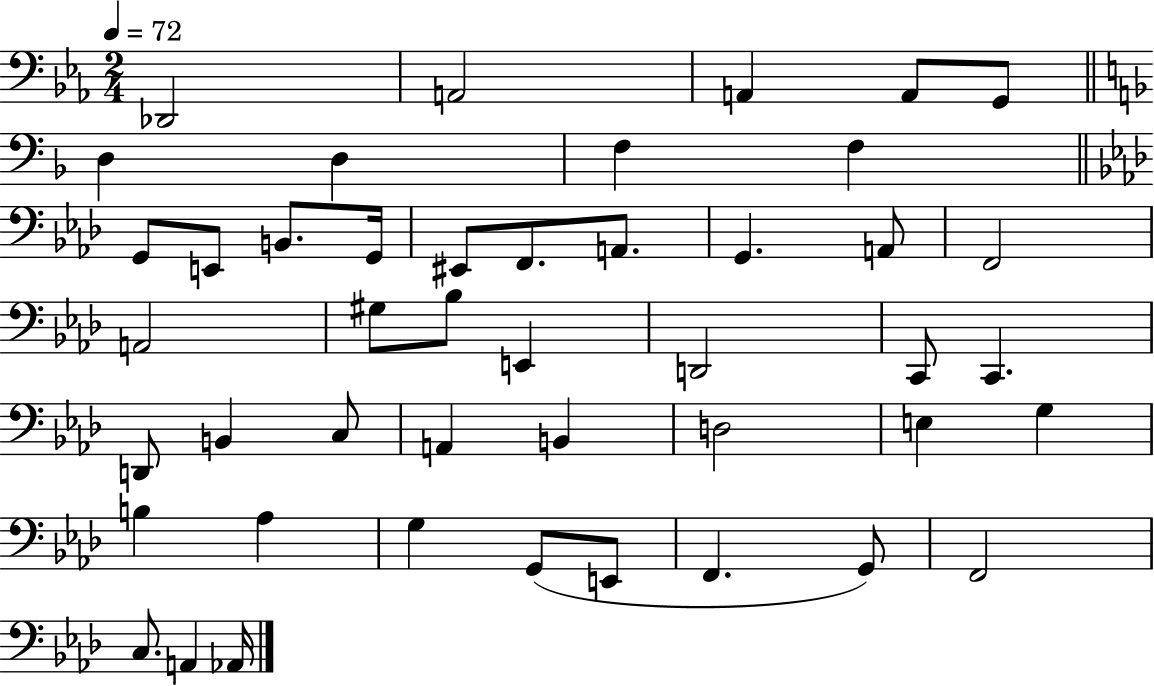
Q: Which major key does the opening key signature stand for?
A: Eb major